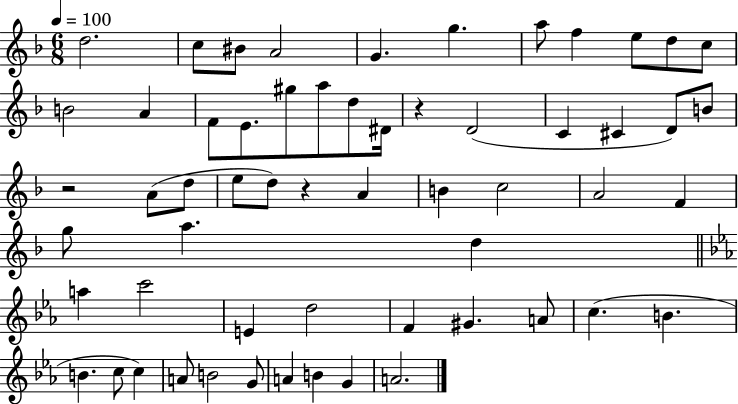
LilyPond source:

{
  \clef treble
  \numericTimeSignature
  \time 6/8
  \key f \major
  \tempo 4 = 100
  d''2. | c''8 bis'8 a'2 | g'4. g''4. | a''8 f''4 e''8 d''8 c''8 | \break b'2 a'4 | f'8 e'8. gis''8 a''8 d''8 dis'16 | r4 d'2( | c'4 cis'4 d'8) b'8 | \break r2 a'8( d''8 | e''8 d''8) r4 a'4 | b'4 c''2 | a'2 f'4 | \break g''8 a''4. d''4 | \bar "||" \break \key ees \major a''4 c'''2 | e'4 d''2 | f'4 gis'4. a'8 | c''4.( b'4. | \break b'4. c''8 c''4) | a'8 b'2 g'8 | a'4 b'4 g'4 | a'2. | \break \bar "|."
}